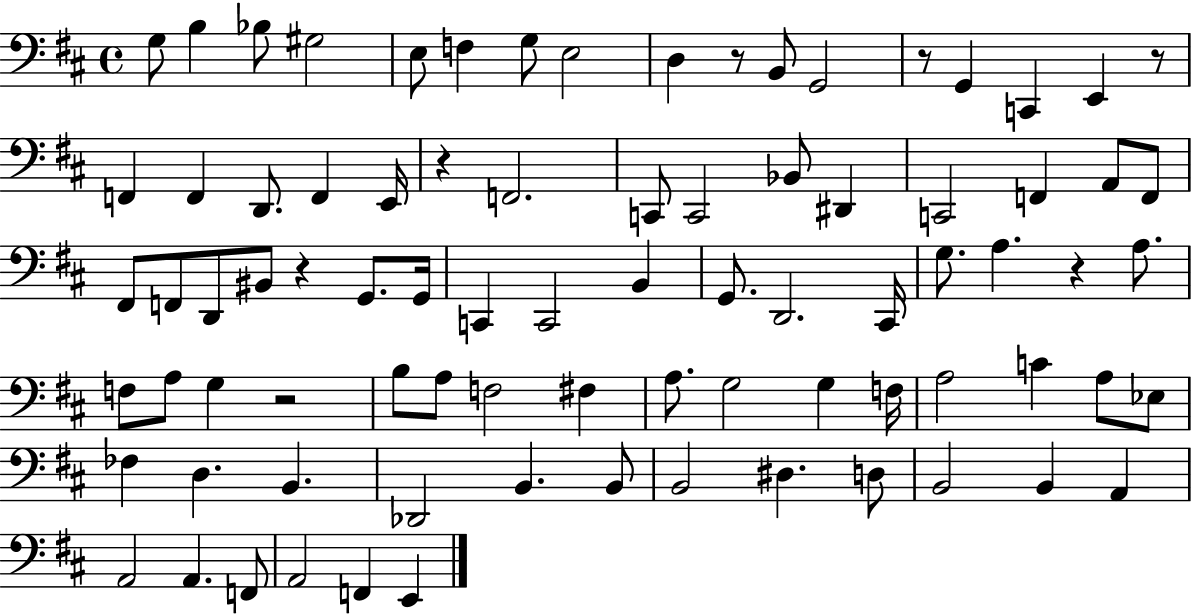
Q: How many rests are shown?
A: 7